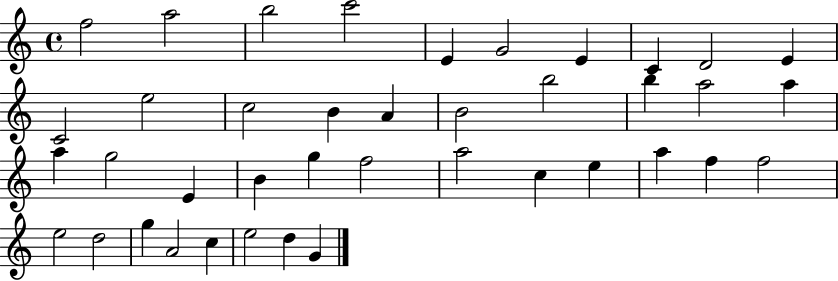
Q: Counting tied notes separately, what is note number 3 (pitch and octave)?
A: B5